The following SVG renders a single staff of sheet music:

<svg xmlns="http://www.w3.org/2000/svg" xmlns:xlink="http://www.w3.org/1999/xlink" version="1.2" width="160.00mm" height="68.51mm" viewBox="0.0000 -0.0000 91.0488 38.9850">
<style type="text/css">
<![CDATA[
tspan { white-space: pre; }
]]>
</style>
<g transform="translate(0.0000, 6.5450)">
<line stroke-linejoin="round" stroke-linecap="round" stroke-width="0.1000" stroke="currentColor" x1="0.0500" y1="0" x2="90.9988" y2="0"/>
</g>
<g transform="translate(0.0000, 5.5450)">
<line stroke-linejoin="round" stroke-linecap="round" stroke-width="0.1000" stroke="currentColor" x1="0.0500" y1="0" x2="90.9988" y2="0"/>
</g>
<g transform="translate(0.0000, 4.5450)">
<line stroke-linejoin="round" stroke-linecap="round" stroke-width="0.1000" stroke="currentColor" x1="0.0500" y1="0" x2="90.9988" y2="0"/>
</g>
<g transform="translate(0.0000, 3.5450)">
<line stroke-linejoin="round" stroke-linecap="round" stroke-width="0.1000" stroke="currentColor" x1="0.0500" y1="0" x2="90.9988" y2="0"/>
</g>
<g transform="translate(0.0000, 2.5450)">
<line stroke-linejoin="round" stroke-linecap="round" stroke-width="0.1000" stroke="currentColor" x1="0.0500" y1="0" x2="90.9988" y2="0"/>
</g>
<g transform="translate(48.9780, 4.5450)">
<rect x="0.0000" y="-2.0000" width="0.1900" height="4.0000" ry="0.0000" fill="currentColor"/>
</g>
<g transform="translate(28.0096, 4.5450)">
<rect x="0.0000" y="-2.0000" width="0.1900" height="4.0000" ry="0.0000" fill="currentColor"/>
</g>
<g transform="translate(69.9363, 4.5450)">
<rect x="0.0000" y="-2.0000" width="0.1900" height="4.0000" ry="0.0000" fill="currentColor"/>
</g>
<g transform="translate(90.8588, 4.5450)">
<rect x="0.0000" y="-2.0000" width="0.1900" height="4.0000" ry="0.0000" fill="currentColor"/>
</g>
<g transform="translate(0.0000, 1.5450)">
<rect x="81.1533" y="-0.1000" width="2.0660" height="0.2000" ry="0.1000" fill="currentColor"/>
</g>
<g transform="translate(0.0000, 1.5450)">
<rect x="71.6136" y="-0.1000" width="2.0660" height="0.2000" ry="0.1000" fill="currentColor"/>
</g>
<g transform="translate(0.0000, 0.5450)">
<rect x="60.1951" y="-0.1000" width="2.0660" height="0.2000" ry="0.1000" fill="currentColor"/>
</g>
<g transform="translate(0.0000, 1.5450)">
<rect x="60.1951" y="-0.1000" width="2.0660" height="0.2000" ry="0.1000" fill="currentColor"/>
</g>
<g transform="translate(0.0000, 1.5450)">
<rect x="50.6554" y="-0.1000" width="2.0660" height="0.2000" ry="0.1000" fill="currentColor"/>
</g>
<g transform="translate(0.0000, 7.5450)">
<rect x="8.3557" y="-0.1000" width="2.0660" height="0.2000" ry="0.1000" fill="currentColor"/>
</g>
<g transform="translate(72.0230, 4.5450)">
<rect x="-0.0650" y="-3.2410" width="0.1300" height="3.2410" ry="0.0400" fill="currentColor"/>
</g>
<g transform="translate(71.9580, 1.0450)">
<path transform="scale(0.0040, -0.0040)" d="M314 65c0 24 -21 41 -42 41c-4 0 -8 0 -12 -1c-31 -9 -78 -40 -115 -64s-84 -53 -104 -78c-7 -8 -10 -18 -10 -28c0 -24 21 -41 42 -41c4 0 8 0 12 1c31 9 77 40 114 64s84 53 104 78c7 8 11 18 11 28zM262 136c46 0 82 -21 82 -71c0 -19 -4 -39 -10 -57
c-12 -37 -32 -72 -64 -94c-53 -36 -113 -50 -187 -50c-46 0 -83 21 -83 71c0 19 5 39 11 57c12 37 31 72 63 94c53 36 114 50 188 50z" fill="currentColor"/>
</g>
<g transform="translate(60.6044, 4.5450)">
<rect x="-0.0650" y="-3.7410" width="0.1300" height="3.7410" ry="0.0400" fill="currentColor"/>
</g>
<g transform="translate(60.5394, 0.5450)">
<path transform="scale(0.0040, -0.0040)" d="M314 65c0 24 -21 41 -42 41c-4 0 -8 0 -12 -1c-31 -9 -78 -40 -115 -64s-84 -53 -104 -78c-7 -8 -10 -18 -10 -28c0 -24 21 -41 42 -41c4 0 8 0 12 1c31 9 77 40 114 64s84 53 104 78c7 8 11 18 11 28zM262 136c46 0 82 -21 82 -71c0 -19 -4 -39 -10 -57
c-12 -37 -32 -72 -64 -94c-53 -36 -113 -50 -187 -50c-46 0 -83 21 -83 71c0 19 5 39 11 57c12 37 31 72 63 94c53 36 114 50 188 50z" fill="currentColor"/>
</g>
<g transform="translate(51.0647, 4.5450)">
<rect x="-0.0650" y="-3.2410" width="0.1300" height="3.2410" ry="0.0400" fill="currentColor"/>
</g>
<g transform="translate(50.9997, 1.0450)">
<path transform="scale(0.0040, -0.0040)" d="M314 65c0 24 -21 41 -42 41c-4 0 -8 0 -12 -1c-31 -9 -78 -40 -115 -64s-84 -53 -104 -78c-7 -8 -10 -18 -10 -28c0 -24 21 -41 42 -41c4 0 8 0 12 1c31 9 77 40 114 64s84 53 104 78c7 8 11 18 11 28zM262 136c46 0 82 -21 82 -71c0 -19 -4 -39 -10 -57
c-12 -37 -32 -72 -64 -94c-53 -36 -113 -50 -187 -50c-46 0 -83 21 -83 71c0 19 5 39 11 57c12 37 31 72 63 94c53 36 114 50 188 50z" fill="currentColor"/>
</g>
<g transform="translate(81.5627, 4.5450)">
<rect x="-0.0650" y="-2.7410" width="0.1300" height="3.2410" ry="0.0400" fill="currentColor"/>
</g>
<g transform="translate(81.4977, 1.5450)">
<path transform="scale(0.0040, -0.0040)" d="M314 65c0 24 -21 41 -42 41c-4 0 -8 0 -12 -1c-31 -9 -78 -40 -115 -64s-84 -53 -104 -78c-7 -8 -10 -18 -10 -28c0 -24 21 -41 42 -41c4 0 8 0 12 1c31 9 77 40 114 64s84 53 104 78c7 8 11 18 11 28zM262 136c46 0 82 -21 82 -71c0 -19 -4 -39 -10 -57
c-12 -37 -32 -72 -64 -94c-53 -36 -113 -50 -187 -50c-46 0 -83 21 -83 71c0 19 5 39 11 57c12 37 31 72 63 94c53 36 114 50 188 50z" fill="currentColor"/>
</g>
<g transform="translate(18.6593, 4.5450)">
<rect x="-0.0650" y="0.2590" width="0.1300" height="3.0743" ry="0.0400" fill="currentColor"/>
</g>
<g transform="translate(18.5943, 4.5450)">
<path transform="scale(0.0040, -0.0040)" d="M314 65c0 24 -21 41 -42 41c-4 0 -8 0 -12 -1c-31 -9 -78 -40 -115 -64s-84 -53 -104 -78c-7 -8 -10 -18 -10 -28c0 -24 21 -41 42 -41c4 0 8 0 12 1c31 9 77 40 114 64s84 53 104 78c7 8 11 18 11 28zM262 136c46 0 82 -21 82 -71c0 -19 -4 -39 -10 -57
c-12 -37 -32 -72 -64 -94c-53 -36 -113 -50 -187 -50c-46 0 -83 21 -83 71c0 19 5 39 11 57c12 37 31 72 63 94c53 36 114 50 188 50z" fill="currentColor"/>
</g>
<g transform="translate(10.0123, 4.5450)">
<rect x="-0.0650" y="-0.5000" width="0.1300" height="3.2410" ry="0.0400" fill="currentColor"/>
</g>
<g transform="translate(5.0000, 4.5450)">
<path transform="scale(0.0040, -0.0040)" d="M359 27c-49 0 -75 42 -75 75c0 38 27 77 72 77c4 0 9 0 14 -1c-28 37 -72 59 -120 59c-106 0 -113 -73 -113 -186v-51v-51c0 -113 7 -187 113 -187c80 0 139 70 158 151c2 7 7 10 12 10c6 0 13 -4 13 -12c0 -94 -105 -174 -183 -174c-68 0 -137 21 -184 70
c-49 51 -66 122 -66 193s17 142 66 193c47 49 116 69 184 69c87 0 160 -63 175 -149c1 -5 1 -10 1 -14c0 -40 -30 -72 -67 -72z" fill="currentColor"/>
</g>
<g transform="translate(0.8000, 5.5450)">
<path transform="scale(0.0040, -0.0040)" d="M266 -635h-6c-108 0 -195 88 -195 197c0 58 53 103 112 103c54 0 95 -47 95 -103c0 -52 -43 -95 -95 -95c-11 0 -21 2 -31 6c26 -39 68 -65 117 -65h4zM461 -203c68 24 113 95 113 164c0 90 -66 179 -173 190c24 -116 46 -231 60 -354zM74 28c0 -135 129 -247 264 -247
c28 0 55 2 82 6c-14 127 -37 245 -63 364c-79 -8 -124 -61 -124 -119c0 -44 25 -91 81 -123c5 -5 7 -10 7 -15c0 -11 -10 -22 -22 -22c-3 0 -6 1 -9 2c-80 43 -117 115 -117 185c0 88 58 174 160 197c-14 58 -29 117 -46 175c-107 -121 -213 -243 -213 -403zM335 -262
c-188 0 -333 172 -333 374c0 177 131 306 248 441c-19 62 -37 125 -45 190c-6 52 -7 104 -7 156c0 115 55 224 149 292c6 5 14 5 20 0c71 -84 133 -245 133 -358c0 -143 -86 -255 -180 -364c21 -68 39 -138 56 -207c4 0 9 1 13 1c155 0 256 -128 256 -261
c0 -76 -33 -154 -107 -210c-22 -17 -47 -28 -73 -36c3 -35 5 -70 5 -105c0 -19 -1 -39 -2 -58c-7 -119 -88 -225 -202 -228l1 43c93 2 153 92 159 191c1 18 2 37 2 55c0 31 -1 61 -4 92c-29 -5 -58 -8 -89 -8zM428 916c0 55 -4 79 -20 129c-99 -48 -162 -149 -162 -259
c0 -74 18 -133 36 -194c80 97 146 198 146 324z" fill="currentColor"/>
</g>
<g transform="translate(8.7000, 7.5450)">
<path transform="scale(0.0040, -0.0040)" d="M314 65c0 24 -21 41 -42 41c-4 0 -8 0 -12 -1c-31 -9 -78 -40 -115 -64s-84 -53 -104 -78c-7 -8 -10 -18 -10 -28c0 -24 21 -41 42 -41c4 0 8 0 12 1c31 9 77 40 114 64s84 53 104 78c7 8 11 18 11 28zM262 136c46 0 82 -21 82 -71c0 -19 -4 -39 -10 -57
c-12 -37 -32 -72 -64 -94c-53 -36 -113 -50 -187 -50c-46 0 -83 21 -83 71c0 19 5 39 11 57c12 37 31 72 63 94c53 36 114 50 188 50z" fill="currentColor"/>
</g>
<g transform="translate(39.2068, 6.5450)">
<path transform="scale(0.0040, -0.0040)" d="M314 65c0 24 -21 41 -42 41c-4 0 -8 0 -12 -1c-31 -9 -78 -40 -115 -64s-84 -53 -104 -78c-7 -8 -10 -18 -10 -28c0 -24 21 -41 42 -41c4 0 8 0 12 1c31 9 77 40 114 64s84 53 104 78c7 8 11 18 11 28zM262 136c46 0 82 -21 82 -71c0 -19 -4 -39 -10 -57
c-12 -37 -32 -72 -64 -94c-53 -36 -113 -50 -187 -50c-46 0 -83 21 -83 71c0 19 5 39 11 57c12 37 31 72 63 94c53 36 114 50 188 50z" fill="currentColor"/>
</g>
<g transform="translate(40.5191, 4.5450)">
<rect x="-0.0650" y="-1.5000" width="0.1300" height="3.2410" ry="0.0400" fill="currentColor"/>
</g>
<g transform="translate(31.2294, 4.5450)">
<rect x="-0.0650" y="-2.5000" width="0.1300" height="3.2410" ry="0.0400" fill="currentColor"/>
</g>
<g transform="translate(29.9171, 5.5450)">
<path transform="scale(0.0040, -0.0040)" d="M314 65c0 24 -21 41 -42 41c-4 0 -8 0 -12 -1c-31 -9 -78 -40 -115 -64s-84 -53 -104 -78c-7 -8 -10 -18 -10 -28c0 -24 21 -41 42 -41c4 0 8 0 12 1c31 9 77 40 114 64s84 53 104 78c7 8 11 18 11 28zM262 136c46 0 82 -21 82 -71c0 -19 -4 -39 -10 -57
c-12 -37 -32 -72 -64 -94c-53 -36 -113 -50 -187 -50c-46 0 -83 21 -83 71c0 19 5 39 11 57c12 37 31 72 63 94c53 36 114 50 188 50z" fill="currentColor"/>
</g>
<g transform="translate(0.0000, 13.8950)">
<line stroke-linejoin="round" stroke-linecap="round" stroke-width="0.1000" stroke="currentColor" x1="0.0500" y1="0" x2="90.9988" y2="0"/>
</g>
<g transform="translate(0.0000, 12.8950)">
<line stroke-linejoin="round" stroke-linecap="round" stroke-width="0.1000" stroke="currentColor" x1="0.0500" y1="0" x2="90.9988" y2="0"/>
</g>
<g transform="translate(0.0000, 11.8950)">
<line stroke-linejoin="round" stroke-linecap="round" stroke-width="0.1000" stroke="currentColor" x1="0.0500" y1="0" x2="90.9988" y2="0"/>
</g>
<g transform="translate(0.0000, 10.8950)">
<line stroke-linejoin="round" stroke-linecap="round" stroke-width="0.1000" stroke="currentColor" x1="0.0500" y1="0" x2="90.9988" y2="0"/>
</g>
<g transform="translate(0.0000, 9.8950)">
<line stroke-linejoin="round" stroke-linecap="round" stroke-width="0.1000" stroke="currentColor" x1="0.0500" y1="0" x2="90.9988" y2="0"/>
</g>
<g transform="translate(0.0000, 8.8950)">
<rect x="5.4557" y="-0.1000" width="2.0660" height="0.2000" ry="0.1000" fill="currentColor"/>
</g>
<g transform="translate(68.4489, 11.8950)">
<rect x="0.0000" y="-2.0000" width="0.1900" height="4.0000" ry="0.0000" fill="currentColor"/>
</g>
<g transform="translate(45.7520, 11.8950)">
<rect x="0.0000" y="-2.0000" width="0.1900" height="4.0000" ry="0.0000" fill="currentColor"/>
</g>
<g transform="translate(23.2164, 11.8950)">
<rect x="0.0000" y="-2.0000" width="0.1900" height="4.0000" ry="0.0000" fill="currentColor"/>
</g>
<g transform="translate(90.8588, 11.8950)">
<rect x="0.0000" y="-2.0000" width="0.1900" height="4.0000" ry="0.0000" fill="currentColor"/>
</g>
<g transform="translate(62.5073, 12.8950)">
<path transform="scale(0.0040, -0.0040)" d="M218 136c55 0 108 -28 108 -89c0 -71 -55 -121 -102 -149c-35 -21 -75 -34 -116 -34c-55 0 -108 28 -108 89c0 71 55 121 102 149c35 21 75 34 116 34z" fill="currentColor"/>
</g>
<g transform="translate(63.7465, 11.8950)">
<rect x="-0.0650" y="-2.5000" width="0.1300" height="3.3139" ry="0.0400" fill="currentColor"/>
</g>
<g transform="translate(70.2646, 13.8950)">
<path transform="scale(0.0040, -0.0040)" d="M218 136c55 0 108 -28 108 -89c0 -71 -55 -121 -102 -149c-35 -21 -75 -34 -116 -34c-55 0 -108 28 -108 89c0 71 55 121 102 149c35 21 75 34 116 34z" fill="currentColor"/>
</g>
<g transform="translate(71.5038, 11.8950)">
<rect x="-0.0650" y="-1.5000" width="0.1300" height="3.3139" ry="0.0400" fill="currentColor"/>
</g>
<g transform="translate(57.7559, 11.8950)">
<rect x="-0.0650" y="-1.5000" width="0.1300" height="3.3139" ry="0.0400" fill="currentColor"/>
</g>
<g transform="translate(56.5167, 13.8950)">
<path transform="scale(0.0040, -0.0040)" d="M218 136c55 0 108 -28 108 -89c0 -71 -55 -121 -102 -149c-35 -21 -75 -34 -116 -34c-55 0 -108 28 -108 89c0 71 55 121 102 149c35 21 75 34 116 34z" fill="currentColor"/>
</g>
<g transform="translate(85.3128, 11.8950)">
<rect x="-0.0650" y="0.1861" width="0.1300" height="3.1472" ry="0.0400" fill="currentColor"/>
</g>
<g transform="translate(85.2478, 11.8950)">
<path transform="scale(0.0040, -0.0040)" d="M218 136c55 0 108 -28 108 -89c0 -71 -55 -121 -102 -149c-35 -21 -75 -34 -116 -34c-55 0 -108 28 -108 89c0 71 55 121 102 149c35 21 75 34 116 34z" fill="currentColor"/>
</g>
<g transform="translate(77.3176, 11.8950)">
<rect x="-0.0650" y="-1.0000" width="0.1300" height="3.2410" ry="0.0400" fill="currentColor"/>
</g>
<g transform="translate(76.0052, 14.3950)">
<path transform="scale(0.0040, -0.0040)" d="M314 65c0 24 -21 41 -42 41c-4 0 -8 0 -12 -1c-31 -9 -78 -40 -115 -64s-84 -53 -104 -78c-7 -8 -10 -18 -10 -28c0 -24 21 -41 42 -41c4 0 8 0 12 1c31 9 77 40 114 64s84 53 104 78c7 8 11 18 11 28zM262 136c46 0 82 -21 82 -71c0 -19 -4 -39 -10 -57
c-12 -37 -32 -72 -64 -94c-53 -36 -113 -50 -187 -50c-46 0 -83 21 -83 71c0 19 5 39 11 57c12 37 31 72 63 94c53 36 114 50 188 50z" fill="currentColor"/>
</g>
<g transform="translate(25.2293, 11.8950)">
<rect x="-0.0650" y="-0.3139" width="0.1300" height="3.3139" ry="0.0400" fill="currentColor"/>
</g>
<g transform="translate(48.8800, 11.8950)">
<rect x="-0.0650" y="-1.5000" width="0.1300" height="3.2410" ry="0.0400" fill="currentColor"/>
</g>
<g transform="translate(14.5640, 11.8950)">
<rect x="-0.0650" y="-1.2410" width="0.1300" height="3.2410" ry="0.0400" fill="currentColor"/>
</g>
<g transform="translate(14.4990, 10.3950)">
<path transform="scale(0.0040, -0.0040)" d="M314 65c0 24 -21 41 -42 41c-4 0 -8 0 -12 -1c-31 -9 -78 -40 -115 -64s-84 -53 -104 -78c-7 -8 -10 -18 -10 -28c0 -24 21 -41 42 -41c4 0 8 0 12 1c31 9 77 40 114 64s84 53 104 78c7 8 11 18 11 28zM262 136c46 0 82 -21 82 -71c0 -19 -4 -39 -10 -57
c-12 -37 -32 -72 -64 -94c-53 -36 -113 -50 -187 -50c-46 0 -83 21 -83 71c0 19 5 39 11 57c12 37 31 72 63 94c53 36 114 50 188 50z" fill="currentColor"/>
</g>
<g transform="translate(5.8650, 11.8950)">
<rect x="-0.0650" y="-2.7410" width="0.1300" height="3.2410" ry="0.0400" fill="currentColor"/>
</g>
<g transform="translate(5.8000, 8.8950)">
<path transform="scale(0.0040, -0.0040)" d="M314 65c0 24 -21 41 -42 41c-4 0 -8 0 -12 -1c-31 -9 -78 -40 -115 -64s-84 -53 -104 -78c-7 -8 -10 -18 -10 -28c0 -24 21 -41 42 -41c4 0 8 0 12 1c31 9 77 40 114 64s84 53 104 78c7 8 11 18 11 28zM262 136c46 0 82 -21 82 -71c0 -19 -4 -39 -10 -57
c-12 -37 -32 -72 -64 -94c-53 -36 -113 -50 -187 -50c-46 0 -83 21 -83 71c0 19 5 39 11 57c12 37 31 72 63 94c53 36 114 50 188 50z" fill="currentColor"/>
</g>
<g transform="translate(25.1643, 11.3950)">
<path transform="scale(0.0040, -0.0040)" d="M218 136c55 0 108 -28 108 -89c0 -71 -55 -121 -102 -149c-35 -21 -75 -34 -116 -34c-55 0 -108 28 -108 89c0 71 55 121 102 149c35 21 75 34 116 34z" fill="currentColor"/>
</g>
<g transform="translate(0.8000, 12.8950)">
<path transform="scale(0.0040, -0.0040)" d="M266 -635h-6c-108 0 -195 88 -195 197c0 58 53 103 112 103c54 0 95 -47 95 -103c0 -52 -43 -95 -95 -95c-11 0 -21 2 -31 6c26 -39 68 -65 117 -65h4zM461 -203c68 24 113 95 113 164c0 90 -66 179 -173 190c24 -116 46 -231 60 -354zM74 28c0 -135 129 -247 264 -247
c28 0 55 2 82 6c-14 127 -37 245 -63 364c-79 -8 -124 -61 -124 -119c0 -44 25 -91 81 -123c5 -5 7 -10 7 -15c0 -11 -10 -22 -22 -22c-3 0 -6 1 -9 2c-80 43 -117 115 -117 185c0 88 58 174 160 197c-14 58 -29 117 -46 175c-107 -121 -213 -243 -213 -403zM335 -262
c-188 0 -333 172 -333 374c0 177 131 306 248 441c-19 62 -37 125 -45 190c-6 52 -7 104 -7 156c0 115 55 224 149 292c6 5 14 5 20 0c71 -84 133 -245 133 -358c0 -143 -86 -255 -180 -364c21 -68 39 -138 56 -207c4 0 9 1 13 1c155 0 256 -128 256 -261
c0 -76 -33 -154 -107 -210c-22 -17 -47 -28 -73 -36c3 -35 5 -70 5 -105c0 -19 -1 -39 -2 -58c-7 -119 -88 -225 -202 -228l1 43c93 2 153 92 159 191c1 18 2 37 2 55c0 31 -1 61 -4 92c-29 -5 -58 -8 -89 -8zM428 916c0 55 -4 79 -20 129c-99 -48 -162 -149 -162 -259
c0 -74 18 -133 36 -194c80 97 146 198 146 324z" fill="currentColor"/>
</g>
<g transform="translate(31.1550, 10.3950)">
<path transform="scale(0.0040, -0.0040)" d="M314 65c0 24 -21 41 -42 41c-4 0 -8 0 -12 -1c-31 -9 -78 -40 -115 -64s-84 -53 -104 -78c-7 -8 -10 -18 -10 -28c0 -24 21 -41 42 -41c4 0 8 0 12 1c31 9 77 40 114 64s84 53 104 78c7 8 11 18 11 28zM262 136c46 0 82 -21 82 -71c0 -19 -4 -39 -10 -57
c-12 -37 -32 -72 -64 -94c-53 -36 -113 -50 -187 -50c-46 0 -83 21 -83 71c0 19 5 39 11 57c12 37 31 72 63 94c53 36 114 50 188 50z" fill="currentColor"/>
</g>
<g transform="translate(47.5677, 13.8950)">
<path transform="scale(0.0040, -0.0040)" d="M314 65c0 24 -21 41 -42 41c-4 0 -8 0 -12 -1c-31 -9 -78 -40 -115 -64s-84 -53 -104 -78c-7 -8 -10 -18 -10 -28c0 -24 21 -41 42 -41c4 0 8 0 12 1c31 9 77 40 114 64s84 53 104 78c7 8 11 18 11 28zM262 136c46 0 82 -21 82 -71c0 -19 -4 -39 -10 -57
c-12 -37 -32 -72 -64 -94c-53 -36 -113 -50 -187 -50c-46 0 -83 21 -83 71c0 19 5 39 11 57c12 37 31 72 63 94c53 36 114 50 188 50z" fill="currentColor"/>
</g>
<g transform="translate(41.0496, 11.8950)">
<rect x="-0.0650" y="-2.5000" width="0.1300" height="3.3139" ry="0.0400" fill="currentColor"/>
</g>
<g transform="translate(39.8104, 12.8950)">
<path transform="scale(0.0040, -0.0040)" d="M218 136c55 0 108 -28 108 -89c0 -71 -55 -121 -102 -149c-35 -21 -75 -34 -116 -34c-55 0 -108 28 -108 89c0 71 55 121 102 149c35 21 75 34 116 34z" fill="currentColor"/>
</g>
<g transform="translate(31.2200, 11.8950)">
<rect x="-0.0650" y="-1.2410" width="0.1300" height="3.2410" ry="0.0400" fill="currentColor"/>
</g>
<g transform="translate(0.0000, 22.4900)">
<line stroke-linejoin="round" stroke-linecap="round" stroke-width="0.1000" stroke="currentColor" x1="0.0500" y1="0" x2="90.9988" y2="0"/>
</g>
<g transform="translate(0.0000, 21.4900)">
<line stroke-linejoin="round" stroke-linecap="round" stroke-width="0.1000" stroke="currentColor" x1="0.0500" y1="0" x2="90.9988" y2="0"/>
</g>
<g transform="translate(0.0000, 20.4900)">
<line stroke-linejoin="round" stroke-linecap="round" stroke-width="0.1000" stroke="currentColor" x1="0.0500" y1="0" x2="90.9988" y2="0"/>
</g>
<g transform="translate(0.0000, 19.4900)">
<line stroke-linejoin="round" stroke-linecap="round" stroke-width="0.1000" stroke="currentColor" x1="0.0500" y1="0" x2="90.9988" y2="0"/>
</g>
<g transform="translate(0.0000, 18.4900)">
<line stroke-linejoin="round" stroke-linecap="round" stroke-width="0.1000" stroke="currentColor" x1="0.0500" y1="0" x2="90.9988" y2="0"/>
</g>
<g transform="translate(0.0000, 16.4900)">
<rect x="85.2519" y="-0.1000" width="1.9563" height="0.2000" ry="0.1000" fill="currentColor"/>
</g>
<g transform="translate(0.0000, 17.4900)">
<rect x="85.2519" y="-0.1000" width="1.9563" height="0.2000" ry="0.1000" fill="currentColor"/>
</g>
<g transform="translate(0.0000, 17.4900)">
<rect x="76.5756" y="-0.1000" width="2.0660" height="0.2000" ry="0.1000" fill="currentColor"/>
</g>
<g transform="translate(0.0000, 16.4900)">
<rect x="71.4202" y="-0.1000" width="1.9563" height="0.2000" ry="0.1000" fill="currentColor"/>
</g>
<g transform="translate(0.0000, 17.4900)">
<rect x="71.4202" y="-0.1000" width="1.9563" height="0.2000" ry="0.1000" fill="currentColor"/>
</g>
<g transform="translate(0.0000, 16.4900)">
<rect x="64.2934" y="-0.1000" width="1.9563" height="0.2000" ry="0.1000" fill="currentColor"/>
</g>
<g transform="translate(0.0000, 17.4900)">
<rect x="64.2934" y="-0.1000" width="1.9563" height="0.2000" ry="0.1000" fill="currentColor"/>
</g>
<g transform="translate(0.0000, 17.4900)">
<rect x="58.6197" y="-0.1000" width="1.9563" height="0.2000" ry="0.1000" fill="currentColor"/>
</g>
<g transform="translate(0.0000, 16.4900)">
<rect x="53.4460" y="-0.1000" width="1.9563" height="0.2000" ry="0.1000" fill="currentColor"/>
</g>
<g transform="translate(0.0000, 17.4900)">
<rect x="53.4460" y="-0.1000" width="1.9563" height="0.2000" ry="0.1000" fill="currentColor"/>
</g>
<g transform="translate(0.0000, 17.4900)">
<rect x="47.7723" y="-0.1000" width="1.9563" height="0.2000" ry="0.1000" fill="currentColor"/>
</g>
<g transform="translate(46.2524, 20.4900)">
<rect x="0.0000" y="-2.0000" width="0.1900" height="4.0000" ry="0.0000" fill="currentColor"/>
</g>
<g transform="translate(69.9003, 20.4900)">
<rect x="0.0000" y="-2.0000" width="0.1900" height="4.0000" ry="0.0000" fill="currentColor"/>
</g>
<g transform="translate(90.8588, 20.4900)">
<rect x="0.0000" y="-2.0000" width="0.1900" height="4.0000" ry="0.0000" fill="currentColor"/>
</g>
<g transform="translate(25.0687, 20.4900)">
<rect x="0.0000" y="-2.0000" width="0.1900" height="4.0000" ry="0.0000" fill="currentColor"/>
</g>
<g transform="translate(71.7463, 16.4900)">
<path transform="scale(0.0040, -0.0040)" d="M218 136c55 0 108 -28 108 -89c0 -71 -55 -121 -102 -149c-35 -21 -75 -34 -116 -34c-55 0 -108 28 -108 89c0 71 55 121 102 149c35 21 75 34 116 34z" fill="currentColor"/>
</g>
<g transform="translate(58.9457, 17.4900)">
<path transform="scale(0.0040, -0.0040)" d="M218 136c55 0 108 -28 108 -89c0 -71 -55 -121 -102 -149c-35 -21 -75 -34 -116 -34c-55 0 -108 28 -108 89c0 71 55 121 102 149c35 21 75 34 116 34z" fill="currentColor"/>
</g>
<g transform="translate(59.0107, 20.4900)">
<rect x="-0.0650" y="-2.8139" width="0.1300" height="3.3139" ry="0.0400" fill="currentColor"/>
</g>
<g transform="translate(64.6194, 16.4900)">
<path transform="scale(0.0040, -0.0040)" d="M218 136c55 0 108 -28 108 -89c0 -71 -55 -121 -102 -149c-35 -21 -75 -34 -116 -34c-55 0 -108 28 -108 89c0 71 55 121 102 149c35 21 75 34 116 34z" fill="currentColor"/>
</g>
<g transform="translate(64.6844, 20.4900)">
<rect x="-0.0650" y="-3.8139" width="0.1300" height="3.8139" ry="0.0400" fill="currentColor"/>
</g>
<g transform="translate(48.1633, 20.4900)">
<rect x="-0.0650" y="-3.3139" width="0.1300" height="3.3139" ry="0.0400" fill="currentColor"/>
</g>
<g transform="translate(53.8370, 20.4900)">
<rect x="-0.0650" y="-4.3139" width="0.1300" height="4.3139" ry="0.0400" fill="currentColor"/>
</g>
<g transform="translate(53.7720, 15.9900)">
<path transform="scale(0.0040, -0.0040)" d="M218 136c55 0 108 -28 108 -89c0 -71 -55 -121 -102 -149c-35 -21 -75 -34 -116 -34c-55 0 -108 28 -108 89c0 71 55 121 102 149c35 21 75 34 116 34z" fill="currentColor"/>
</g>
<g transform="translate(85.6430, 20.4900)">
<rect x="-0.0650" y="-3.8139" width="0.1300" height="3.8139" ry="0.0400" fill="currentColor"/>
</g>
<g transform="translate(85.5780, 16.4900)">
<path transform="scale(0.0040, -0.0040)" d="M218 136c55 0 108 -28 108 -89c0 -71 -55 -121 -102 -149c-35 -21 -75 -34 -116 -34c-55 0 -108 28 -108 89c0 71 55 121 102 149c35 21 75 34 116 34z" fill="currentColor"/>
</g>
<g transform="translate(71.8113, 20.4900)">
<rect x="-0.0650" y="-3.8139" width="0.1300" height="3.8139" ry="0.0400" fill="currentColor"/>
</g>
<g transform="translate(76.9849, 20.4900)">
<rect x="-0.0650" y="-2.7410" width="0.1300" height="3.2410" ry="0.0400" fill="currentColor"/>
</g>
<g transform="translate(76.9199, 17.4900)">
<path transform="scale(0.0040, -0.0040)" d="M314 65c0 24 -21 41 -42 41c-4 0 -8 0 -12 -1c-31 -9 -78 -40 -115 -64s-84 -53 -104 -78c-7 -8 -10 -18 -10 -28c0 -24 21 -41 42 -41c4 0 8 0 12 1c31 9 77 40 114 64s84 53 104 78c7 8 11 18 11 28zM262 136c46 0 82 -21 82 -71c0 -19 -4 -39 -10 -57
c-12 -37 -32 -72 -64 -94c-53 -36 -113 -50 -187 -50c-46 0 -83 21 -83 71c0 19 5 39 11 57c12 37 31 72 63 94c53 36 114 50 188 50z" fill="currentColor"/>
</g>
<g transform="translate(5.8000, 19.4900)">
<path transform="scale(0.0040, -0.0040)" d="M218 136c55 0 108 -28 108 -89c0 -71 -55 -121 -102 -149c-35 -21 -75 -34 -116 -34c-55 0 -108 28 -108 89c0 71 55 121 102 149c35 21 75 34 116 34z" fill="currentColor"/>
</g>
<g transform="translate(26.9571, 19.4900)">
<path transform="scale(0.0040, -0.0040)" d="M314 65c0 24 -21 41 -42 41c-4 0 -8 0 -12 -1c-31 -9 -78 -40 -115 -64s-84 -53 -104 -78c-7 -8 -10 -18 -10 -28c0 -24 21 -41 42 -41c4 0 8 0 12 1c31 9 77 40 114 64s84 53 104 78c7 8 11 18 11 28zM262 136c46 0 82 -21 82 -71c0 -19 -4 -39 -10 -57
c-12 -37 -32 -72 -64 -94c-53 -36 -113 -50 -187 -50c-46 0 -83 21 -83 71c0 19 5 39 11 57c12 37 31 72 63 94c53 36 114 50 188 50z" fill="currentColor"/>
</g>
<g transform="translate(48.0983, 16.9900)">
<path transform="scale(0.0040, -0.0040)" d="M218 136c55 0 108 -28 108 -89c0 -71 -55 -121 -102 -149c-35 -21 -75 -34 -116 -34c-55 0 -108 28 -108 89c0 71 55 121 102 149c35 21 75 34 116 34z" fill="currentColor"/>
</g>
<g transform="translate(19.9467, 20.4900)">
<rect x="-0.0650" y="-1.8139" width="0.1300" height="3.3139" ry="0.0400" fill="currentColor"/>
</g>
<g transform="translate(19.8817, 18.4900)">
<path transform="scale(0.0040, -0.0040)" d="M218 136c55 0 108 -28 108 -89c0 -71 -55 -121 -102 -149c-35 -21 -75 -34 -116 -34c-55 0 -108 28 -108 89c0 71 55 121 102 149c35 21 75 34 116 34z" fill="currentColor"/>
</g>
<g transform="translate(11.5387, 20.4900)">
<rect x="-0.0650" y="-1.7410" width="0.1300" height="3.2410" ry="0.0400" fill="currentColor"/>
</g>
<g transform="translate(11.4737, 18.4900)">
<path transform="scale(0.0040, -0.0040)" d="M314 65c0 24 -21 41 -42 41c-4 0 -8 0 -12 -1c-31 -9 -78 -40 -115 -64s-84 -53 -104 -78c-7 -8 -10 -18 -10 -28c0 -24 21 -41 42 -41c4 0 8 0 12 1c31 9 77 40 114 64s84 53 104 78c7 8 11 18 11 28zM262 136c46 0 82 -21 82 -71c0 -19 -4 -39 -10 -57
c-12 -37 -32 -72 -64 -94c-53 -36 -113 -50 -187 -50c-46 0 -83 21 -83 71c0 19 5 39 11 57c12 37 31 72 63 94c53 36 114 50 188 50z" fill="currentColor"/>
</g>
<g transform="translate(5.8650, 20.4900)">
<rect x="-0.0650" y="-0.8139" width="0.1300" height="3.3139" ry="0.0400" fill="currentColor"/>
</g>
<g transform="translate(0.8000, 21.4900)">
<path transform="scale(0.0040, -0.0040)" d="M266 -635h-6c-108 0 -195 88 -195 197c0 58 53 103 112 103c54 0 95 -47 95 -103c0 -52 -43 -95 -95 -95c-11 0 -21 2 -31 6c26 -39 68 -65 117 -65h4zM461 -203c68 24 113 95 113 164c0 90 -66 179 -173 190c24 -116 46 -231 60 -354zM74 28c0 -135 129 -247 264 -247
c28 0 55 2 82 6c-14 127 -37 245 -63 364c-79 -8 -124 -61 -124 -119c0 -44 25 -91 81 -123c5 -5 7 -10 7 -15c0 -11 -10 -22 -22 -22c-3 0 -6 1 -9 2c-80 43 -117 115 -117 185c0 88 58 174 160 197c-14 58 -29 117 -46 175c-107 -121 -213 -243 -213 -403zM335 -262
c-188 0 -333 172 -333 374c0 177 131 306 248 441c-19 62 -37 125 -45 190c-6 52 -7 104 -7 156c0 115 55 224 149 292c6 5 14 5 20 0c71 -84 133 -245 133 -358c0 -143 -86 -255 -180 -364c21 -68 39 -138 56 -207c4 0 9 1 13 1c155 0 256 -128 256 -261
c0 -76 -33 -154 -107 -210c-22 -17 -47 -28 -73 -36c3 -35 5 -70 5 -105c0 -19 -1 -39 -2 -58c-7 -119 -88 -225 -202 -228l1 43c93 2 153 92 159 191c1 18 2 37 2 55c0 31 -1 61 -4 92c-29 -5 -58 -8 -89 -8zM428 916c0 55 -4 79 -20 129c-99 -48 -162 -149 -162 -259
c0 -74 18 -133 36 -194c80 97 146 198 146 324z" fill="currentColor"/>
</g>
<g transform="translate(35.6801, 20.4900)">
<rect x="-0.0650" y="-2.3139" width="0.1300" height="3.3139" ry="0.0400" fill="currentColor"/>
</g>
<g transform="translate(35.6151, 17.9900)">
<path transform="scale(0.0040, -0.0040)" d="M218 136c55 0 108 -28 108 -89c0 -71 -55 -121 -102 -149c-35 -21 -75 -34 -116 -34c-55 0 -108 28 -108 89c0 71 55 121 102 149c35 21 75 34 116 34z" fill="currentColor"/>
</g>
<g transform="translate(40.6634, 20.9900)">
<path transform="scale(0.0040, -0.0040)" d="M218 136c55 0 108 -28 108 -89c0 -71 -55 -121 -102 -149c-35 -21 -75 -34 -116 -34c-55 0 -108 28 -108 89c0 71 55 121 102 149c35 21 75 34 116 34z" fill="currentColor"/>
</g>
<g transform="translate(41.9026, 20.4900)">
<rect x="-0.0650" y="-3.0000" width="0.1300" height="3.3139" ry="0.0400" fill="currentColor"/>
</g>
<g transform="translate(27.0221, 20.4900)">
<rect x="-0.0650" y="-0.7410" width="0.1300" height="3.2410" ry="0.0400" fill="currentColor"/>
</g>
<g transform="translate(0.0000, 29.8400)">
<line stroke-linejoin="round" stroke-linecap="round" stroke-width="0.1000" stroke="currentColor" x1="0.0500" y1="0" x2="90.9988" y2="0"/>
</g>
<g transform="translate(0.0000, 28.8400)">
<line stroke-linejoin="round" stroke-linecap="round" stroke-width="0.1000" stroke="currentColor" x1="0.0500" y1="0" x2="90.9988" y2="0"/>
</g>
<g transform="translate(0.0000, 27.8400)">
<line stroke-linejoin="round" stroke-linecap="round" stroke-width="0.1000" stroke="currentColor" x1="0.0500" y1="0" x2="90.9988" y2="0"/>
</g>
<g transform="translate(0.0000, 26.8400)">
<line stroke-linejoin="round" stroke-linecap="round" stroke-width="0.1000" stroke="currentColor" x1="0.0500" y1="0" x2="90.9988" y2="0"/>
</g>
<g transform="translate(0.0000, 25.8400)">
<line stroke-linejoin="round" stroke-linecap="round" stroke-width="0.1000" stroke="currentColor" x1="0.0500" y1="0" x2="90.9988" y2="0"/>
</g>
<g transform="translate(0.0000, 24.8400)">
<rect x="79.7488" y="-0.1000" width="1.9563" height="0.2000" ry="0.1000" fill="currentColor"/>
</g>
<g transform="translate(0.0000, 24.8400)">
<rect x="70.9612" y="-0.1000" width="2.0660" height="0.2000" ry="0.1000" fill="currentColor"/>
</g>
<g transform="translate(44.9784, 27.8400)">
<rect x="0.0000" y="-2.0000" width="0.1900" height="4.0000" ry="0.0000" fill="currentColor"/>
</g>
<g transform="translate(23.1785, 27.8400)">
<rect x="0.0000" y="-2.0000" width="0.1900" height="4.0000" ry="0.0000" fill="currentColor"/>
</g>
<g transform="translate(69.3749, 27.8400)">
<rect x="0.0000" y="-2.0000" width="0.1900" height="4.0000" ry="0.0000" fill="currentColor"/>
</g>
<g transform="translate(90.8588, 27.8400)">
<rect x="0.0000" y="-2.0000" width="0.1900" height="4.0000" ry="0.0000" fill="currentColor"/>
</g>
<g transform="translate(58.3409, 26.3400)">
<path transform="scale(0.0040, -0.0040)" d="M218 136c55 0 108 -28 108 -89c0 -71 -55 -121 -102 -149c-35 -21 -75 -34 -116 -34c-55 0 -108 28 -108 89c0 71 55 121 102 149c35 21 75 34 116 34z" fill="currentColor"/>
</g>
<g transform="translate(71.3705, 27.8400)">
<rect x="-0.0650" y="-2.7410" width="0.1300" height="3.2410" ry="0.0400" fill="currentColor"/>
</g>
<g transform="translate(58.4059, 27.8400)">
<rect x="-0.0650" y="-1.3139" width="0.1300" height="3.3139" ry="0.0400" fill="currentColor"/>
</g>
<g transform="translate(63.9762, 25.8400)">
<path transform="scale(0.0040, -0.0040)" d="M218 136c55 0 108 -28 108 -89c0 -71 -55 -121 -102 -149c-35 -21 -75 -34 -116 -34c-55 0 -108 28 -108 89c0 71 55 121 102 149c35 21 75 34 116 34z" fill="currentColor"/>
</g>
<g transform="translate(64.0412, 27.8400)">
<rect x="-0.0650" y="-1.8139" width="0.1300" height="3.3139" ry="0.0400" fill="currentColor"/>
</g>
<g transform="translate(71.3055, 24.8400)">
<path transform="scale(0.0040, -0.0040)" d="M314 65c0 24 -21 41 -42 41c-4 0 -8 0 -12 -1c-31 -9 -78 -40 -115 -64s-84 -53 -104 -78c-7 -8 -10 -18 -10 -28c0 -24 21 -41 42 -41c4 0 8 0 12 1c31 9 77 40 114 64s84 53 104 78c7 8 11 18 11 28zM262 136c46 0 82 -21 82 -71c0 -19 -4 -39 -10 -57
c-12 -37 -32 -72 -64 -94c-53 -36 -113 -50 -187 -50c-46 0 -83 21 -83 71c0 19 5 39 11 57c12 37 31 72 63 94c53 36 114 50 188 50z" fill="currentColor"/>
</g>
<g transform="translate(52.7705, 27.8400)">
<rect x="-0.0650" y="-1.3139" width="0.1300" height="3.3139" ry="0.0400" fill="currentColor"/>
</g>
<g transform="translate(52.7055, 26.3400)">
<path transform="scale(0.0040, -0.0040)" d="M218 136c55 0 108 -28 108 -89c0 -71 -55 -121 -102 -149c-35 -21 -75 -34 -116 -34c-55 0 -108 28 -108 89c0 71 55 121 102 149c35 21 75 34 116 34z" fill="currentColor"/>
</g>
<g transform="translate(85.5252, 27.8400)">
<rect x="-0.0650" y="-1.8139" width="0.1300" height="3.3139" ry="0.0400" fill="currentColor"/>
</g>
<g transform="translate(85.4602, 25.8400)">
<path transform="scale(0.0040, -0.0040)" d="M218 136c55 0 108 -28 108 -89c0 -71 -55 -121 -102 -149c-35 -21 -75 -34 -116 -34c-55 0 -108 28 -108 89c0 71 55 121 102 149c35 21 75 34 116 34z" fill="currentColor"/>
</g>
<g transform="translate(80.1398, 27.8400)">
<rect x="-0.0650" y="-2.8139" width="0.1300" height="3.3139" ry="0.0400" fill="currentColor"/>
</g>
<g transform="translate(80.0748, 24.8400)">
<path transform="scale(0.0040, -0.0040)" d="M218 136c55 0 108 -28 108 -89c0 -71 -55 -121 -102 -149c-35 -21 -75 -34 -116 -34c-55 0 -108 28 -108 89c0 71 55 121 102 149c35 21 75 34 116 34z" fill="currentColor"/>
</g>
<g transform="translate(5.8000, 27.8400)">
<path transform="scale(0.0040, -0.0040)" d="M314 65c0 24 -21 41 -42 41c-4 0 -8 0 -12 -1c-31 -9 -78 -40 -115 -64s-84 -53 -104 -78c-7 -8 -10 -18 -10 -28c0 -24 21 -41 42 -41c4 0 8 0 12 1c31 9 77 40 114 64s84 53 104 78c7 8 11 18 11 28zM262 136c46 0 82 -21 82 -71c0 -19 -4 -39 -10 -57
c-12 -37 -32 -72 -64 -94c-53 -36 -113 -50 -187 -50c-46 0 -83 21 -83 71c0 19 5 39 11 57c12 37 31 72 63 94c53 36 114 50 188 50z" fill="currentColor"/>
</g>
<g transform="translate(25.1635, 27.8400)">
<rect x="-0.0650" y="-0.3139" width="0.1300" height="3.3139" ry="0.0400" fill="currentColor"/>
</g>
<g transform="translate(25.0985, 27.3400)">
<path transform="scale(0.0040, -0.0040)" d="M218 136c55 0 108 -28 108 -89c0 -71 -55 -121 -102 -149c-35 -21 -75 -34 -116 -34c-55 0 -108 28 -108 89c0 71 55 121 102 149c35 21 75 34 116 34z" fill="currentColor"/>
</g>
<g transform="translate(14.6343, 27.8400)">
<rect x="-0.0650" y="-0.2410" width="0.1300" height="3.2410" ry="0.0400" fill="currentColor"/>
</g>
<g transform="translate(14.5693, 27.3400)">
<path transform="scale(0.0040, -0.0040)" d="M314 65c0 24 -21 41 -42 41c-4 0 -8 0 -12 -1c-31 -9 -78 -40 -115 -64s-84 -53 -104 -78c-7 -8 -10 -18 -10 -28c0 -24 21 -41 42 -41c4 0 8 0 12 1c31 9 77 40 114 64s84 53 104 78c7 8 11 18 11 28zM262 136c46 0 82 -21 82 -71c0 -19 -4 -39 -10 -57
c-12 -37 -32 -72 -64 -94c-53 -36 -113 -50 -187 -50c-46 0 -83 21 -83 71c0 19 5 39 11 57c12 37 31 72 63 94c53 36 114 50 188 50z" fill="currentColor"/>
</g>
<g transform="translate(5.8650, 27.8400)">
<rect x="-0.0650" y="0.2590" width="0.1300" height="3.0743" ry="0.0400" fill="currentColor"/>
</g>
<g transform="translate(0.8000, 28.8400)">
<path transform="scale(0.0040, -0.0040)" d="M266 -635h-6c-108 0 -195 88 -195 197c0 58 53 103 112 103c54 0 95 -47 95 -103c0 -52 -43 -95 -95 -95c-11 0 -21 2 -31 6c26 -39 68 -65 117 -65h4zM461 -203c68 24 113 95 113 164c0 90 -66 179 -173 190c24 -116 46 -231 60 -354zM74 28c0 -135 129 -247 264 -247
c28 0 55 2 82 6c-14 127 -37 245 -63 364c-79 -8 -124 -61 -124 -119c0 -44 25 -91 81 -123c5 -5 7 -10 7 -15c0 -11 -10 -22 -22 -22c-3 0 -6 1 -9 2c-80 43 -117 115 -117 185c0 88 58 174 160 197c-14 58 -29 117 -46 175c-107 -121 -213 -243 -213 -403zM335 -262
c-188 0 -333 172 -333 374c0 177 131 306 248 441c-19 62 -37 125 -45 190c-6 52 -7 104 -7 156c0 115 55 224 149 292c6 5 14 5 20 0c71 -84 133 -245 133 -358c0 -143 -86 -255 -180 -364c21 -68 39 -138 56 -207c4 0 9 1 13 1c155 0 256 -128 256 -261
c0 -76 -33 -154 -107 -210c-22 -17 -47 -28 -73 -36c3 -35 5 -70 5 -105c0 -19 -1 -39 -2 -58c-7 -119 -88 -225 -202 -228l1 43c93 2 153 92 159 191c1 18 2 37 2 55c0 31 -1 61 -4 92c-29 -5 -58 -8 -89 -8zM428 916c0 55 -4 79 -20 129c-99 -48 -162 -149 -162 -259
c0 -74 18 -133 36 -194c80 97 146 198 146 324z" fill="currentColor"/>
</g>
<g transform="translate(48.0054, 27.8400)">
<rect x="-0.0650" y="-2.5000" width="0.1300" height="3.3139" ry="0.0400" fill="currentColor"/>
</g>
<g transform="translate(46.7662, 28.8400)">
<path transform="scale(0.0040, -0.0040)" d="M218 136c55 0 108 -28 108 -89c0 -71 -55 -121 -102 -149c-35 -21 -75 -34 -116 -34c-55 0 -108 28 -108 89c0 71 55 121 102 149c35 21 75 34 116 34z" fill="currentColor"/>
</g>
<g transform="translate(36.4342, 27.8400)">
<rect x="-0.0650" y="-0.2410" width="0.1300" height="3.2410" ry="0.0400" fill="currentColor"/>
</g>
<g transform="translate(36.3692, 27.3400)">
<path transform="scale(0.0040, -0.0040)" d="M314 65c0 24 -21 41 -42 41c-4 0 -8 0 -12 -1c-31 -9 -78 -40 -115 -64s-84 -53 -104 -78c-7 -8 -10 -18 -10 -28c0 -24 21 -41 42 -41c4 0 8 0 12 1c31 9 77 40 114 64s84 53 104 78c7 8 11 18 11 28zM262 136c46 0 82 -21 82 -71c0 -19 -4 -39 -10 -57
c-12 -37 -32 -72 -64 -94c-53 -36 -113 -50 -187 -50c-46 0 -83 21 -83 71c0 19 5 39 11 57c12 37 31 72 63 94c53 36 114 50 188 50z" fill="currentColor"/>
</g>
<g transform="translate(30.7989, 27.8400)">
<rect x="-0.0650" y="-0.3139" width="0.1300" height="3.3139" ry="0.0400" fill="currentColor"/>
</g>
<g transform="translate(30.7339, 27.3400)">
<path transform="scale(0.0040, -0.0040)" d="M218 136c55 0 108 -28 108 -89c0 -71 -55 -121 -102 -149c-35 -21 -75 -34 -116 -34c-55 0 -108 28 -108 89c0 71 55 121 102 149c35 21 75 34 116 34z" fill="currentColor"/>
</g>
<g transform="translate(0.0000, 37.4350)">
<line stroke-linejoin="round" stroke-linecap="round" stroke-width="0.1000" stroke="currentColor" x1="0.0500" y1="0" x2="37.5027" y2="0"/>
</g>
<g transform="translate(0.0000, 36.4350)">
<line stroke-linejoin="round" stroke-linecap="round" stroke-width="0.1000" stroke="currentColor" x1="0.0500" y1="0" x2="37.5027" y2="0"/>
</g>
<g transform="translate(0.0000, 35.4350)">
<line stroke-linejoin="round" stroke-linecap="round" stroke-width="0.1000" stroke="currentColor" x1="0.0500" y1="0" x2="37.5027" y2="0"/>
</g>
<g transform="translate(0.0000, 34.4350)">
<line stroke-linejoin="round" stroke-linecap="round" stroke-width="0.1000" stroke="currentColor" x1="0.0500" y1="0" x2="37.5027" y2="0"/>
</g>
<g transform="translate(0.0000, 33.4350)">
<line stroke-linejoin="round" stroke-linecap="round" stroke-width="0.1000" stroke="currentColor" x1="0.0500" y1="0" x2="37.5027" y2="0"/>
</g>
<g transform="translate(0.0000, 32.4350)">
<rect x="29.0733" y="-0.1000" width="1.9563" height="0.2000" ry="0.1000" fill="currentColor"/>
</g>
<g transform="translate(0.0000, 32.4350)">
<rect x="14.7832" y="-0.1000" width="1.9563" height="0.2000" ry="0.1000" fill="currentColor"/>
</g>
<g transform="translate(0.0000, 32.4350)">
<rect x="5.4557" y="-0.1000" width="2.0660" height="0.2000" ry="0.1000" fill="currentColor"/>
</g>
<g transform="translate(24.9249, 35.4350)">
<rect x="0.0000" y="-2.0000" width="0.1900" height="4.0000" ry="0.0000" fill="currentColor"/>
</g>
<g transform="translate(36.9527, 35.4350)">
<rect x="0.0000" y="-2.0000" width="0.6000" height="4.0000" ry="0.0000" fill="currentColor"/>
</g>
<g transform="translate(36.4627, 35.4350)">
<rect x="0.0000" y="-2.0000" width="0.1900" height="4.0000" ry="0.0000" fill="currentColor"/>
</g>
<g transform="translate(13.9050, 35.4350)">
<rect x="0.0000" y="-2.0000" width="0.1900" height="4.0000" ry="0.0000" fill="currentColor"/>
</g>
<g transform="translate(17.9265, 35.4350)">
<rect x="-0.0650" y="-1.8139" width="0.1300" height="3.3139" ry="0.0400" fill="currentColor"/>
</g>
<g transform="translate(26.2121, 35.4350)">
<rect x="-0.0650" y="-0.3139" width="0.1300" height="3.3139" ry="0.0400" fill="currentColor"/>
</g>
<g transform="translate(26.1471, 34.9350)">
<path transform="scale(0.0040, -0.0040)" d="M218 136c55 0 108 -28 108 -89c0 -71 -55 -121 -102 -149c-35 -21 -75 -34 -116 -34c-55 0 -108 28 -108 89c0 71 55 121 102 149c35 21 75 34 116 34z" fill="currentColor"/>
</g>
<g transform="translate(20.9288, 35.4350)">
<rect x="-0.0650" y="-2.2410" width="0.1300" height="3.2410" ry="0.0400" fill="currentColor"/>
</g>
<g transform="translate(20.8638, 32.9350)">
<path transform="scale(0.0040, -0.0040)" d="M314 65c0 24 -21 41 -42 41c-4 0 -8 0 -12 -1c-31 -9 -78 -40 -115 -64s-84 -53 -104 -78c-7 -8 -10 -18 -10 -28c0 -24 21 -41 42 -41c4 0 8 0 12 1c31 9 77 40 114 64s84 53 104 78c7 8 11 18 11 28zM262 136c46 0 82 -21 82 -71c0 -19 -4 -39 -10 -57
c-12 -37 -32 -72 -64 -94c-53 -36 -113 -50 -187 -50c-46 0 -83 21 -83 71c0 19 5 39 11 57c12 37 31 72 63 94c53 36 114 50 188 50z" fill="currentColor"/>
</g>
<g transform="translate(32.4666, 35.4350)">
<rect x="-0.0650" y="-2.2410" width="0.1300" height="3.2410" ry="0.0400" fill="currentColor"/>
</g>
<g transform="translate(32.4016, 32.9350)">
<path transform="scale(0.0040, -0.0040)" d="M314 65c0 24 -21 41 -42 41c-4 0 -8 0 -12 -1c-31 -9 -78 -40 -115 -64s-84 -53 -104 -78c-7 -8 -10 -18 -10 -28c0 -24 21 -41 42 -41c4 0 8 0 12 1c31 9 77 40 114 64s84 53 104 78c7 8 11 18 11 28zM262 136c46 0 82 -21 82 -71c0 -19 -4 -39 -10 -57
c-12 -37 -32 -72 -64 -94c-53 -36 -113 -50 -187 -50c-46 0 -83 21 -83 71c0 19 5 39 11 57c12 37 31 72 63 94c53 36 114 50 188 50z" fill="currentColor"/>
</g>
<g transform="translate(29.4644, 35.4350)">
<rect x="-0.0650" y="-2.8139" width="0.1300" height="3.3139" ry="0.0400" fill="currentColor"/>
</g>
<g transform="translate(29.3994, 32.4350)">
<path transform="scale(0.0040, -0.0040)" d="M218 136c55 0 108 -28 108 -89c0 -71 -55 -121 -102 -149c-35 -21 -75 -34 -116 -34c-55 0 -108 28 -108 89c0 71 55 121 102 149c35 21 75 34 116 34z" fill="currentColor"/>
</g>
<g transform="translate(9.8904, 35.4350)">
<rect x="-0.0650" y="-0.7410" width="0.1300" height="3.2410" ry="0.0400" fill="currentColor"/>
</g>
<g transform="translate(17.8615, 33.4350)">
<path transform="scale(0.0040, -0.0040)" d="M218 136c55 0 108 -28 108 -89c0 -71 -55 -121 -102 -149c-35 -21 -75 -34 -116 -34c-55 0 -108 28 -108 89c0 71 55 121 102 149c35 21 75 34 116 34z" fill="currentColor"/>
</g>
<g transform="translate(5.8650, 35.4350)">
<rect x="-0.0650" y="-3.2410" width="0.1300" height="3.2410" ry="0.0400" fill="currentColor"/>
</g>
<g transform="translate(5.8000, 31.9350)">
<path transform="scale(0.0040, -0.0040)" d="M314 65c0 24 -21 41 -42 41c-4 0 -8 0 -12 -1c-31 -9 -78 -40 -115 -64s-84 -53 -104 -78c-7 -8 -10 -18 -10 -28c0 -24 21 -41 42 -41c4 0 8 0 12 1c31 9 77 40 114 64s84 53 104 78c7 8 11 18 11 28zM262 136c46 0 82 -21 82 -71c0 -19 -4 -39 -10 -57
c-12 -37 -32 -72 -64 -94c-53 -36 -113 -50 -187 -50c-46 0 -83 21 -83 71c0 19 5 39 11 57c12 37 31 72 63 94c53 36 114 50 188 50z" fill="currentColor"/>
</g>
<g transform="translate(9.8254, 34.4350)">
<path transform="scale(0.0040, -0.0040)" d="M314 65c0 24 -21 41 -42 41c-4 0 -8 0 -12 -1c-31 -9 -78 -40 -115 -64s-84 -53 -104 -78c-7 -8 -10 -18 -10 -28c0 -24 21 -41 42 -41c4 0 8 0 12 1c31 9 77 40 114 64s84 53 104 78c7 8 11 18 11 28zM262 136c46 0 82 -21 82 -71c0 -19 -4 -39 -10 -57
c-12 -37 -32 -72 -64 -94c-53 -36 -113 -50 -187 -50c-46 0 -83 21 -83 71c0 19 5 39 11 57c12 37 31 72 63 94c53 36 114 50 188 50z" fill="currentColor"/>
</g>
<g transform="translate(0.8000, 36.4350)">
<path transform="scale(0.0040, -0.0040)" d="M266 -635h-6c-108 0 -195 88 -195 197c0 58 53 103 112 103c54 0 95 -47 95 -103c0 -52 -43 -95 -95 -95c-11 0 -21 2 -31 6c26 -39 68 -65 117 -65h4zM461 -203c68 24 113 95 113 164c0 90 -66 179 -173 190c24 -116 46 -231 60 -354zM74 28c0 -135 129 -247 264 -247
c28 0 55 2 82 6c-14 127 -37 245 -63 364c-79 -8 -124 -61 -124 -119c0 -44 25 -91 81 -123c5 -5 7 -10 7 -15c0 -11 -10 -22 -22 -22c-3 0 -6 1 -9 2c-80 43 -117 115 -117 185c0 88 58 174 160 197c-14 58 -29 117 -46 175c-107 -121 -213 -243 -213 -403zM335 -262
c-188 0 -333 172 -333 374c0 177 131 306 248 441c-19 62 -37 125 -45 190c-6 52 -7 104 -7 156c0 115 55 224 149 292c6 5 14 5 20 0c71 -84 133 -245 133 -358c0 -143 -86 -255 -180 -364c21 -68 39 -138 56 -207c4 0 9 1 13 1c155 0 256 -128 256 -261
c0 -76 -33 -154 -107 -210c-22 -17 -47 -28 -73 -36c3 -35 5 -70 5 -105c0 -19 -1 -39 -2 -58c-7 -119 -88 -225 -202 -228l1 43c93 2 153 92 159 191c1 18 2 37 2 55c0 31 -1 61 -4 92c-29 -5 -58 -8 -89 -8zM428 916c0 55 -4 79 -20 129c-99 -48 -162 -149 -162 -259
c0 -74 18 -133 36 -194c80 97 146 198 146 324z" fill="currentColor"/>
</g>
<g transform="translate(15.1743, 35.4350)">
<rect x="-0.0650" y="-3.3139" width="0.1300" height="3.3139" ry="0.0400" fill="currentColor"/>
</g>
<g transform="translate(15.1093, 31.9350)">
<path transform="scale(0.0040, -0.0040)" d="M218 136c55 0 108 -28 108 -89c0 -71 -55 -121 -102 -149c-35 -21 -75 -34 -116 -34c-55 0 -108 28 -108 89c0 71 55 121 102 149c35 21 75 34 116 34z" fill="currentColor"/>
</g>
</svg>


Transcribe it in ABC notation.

X:1
T:
M:C
L:1/8
K:C
C4 B4 | G4 E4 | b4 c'4 | b4 a4 |
a4 e4 | c2 e4 G2 | E4 E2 G2 | E2 D4 B2 |
d2 f4 f2 | d4 g2 A2 | b2 d'2 a2 c'2 | c'2 a4 c'2 |
B4 c4 | c2 c2 c4 | G2 e2 e2 f2 | a4 a2 f2 |
b4 d4 | b2 f2 g4 | c2 a2 g4 |]